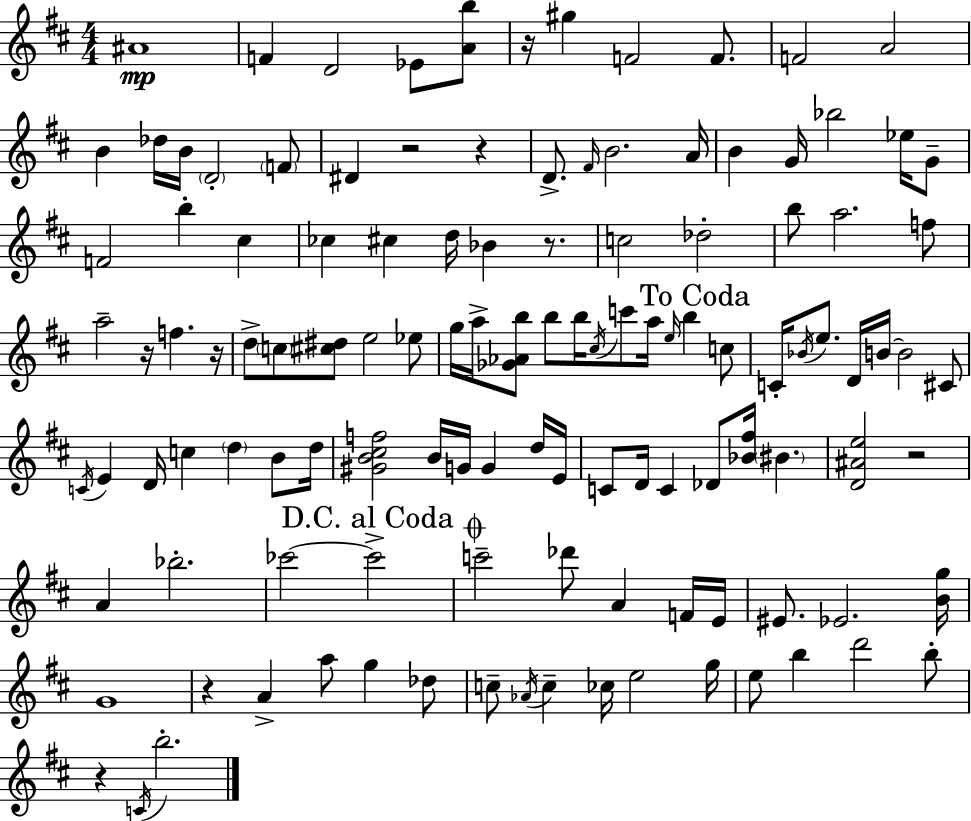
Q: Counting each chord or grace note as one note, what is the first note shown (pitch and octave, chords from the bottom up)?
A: A#4